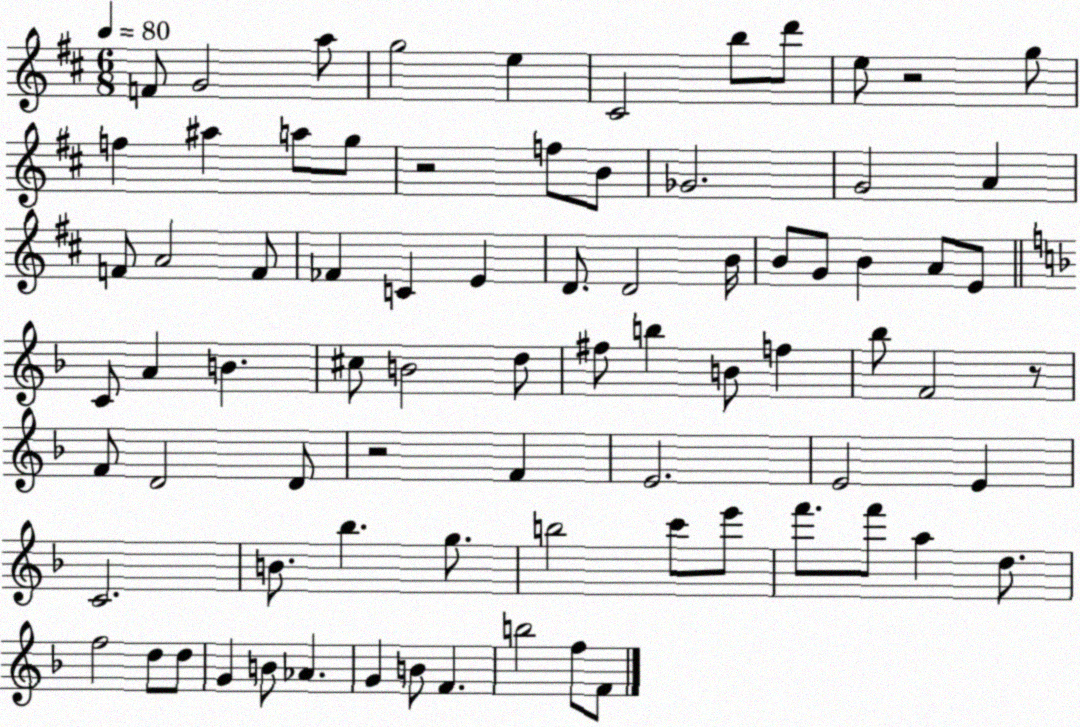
X:1
T:
M:6/8
L:1/8
Q:1/4=80
K:D
=F G4 a | g4 e2 | C4 b d' | e z4 g |
=f2 ^a2 =a g | z4 =f B | _G6 | G4 A2 |
=F A4 =F | _F2 =C2 E2 | D3/2 D4 B/2 | B G B2 A E ||
K:F
C A2 =B3 | ^c =B4 d | ^f =b2 =B =f2 | b F4 z |
F D4 D | z4 F2 | E6 | E4 E2 |
C6 | =B3/2 _b3 g3/2 | =b4 c' e' | f'3/2 f' a2 d3/2 |
f4 d d | G2 =B _A3 | G2 =B F3 | =b4 f F |]